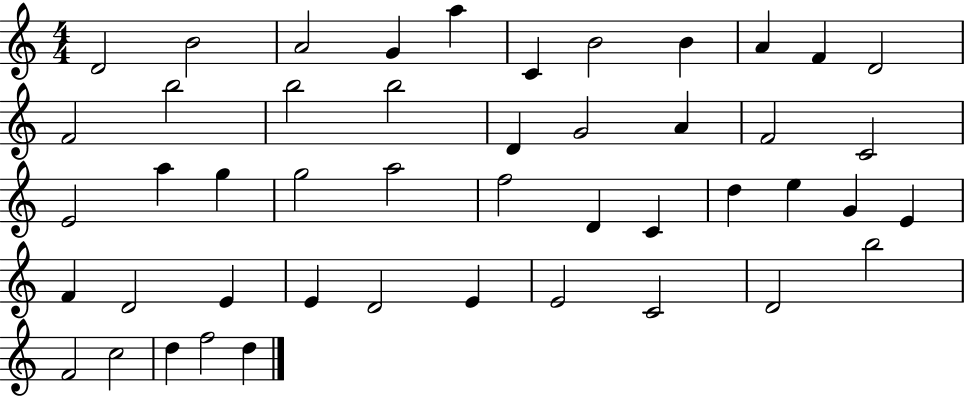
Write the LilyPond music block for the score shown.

{
  \clef treble
  \numericTimeSignature
  \time 4/4
  \key c \major
  d'2 b'2 | a'2 g'4 a''4 | c'4 b'2 b'4 | a'4 f'4 d'2 | \break f'2 b''2 | b''2 b''2 | d'4 g'2 a'4 | f'2 c'2 | \break e'2 a''4 g''4 | g''2 a''2 | f''2 d'4 c'4 | d''4 e''4 g'4 e'4 | \break f'4 d'2 e'4 | e'4 d'2 e'4 | e'2 c'2 | d'2 b''2 | \break f'2 c''2 | d''4 f''2 d''4 | \bar "|."
}